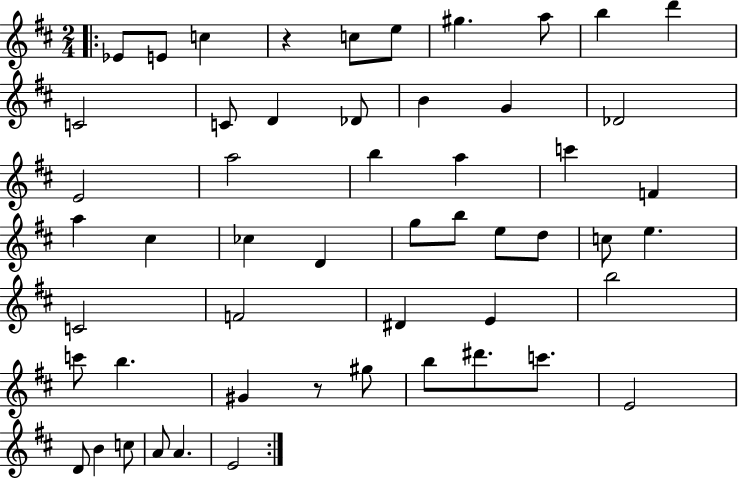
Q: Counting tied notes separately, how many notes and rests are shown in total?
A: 53